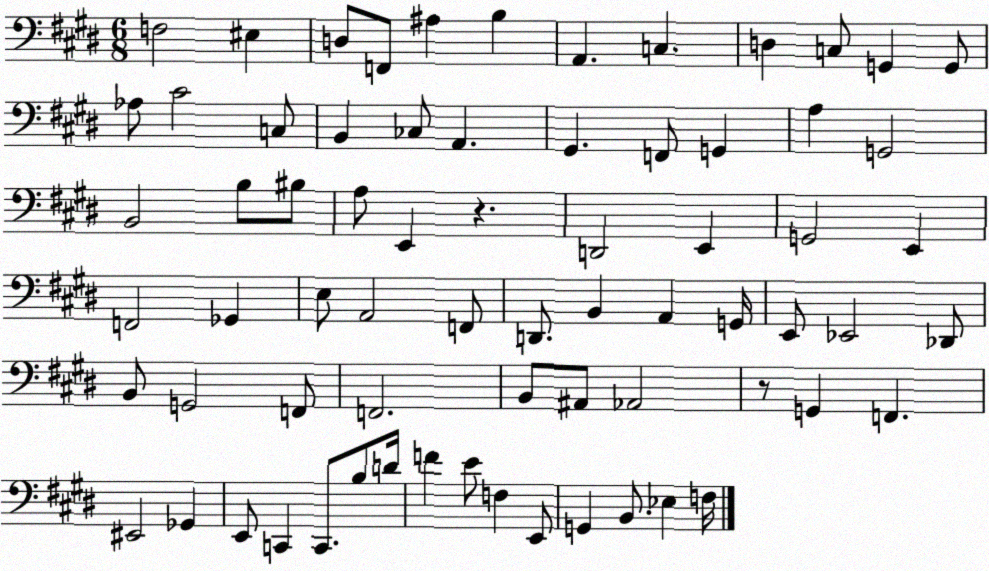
X:1
T:
M:6/8
L:1/8
K:E clef=bass
=F,4 ^E,2 | =D, =F,, ^A,2 B,2 | A,,3 =C,3 | =D,2 =C, =G,,2 =G,, |
_A, C4 =C, | B,,2 _C, A,,3 | G,,3 =F,, =G,,2 | A,2 =G,,4 |
B,,4 B, ^B, | A, E,,2 z3 | =D,,4 E,,2 | =G,,4 E,,2 |
=F,,4 _G,,2 | E, A,,4 =F,, | =D,,3/2 B,,2 A,,2 =G,,/2 | E,, _E,,4 _D,, |
B,, =G,,4 =F,, | =F,,6 | B,, ^A,, _A,,4 | z =G,,2 =F,,3 |
^E,,4 _G,,2 | E,, =C,,2 =C,,3/2 B, =D/2 | =F2 E =F,2 E,, | =G,,2 B,,3/2 _E,2 =F,/2 |]